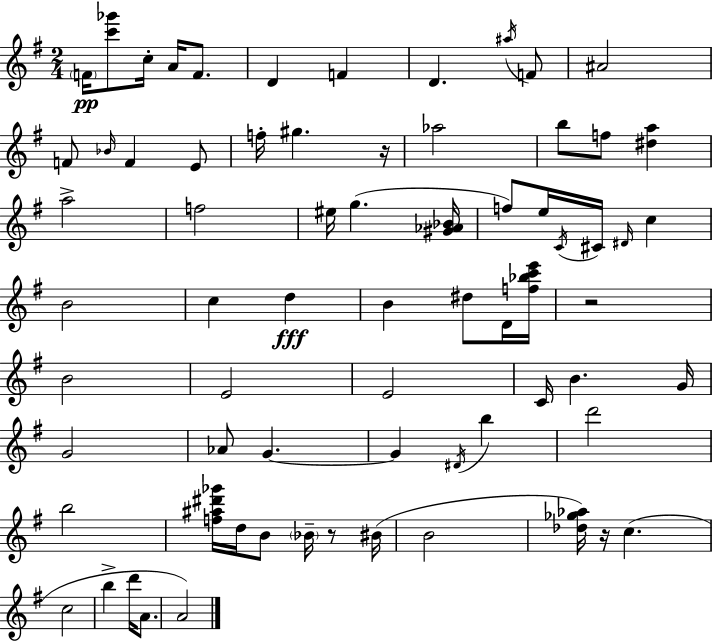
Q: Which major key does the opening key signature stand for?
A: G major